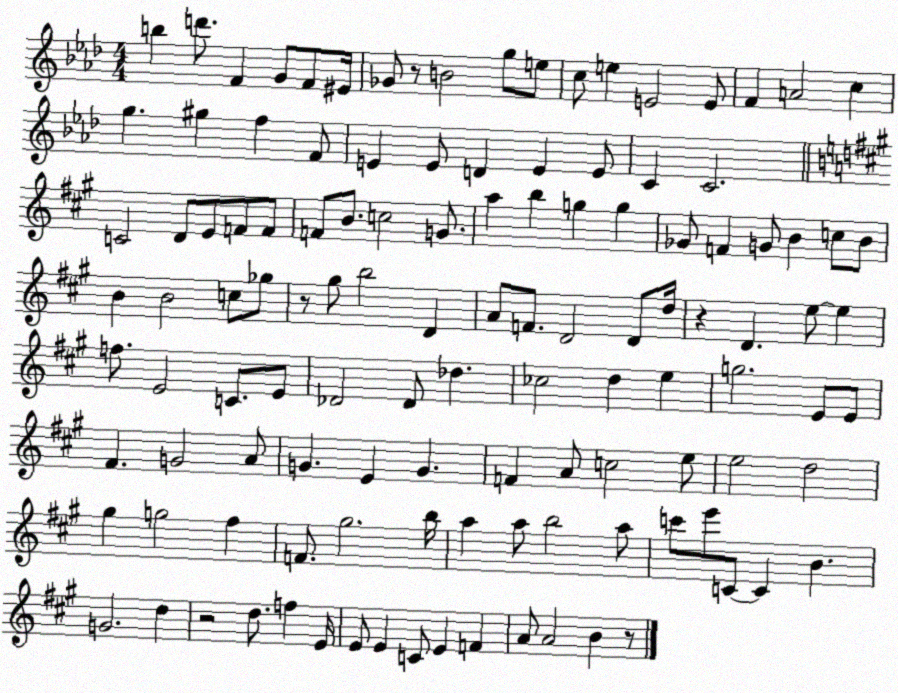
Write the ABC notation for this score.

X:1
T:
M:4/4
L:1/8
K:Ab
=b2 =d'3/2 F2 G F ^E/2 | _G z =B4 =g =e | c =e2 =E4 =E | F2 =A4 c2 |
g3 ^g2 f2 F | =E2 =E =D2 =E2 =E | C2 C6 ||
K:A
=C4 D E =F =F | =F B3/2 =c4 =G3/2 | a2 b2 =g2 =g2 | _G =F2 =G B2 =c B |
B2 B4 =c _g | z g b4 D2 | A =F3/2 D4 D d/2 | z2 D3 e- e2 |
=f3/2 E4 =C3/2 E | _D4 _D _d3 | _c4 d2 e2 | =g6 E E |
F3 =G4 A | =G3 E2 =G3 | =F2 A =c4 e | e4 d4 |
g2 =g4 f2 | =F3/2 g6 b/2 | a2 a b4 a | =c' e' =C- =C2 B3 |
=G6 d2 | z4 d3/2 =f2 E/2 | E E2 =C E2 =F2 | A A4 B2 z |]